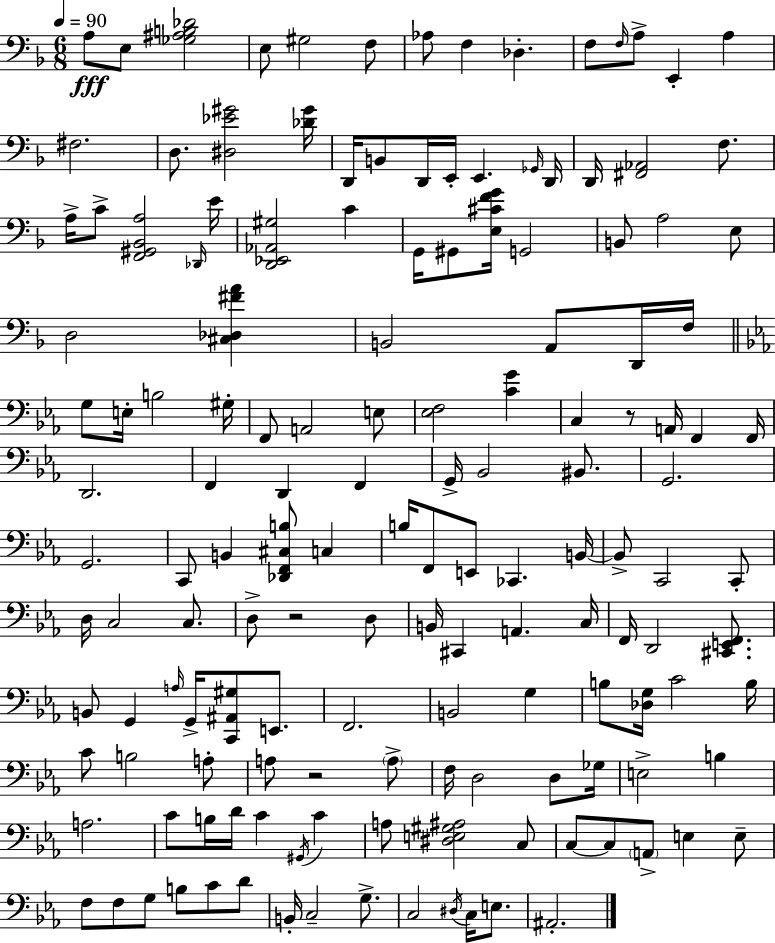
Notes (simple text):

A3/e E3/e [Gb3,A#3,B3,Db4]/h E3/e G#3/h F3/e Ab3/e F3/q Db3/q. F3/e {F3/s} A3/e E2/q A3/q F#3/h. D3/e. [D#3,Eb4,G#4]/h [Db4,G#4]/s D2/s B2/e D2/s E2/s E2/q. {Gb2/s} D2/s D2/s [F#2,Ab2]/h F3/e. A3/s C4/e [F2,G#2,Bb2,A3]/h {Db2/s} E4/s [D2,Eb2,Ab2,G#3]/h C4/q G2/s G#2/e [E3,C#4,F4,G4]/s G2/h B2/e A3/h E3/e D3/h [C#3,Db3,F#4,A4]/q B2/h A2/e D2/s F3/s G3/e E3/s B3/h G#3/s F2/e A2/h E3/e [Eb3,F3]/h [C4,G4]/q C3/q R/e A2/s F2/q F2/s D2/h. F2/q D2/q F2/q G2/s Bb2/h B#2/e. G2/h. G2/h. C2/e B2/q [Db2,F2,C#3,B3]/e C3/q B3/s F2/e E2/e Cb2/q. B2/s B2/e C2/h C2/e D3/s C3/h C3/e. D3/e R/h D3/e B2/s C#2/q A2/q. C3/s F2/s D2/h [C#2,E2,F2]/e. B2/e G2/q {A3/s} G2/s [C2,A#2,G#3]/e E2/e. F2/h. B2/h G3/q B3/e [Db3,G3]/s C4/h B3/s C4/e B3/h A3/e A3/e R/h A3/e F3/s D3/h D3/e Gb3/s E3/h B3/q A3/h. C4/e B3/s D4/s C4/q {G#2/s} C4/q A3/e [D#3,E3,G#3,A#3]/h C3/e C3/e C3/e A2/e E3/q E3/e F3/e F3/e G3/e B3/e C4/e D4/e B2/s C3/h G3/e. C3/h {D#3/s} C3/s E3/e. A#2/h.